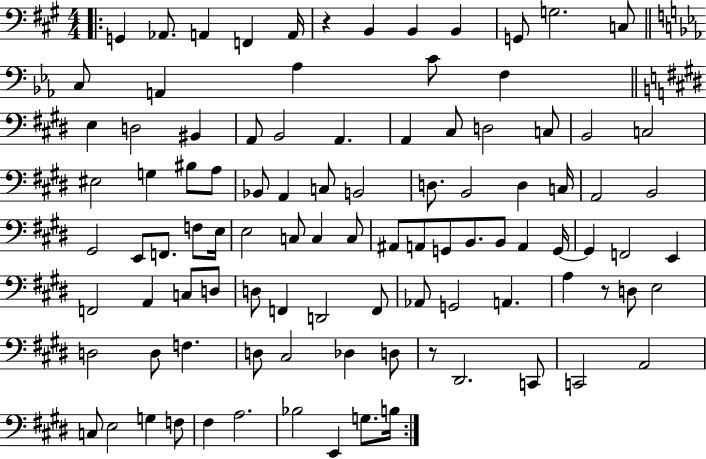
G2/q Ab2/e. A2/q F2/q A2/s R/q B2/q B2/q B2/q G2/e G3/h. C3/e C3/e A2/q Ab3/q C4/e F3/q E3/q D3/h B#2/q A2/e B2/h A2/q. A2/q C#3/e D3/h C3/e B2/h C3/h E#3/h G3/q B#3/e A3/e Bb2/e A2/q C3/e B2/h D3/e. B2/h D3/q C3/s A2/h B2/h G#2/h E2/e F2/e. F3/e E3/s E3/h C3/e C3/q C3/e A#2/e A2/e G2/e B2/e. B2/e A2/q G2/s G2/q F2/h E2/q F2/h A2/q C3/e D3/e D3/e F2/q D2/h F2/e Ab2/e G2/h A2/q. A3/q R/e D3/e E3/h D3/h D3/e F3/q. D3/e C#3/h Db3/q D3/e R/e D#2/h. C2/e C2/h A2/h C3/e E3/h G3/q F3/e F#3/q A3/h. Bb3/h E2/q G3/e. B3/s